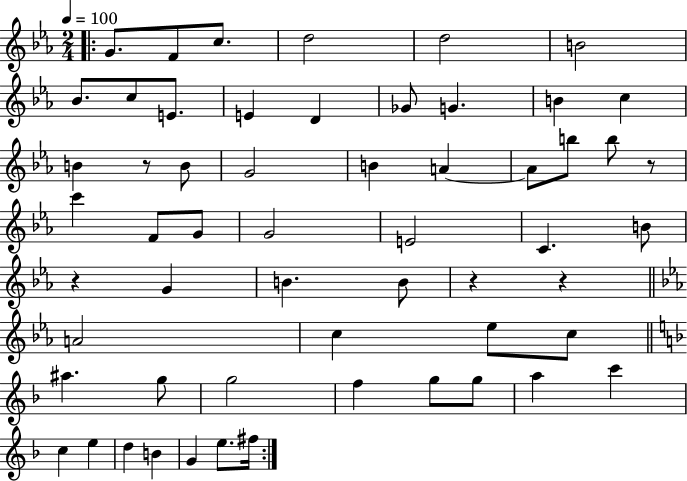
X:1
T:
M:2/4
L:1/8
Q:1/4=100
K:Eb
|: G3/2 F c3/2 | d4 | d4 | =B4 |
B3/2 c =E3/2 | =E2 D2 | _G =G3 | =B2 c2 |
=B2 z =B | G4 | =B2 =A2- | =A =b =b z |
c'2 F G | G4 | =E4 | C3 =B |
z2 G2 | =B3 =B | z2 z2 ||
K:Cm
=A4 | c2 e c ||
K:F
^a3 g | g4 | f2 g g | a2 c'2 |
c2 e2 | d2 =B2 | G2 e3/2 ^f/2 :|